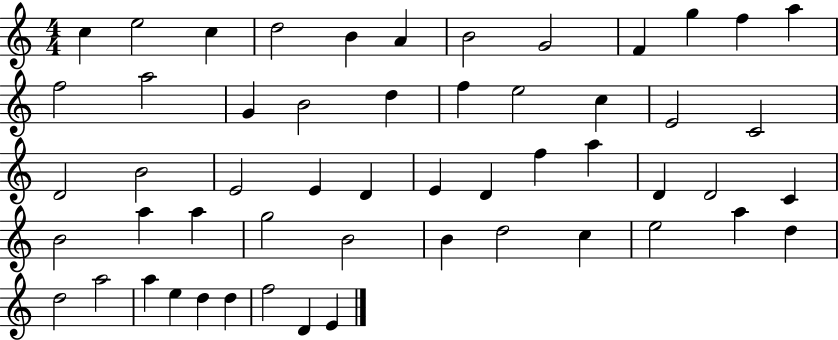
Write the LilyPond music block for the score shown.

{
  \clef treble
  \numericTimeSignature
  \time 4/4
  \key c \major
  c''4 e''2 c''4 | d''2 b'4 a'4 | b'2 g'2 | f'4 g''4 f''4 a''4 | \break f''2 a''2 | g'4 b'2 d''4 | f''4 e''2 c''4 | e'2 c'2 | \break d'2 b'2 | e'2 e'4 d'4 | e'4 d'4 f''4 a''4 | d'4 d'2 c'4 | \break b'2 a''4 a''4 | g''2 b'2 | b'4 d''2 c''4 | e''2 a''4 d''4 | \break d''2 a''2 | a''4 e''4 d''4 d''4 | f''2 d'4 e'4 | \bar "|."
}